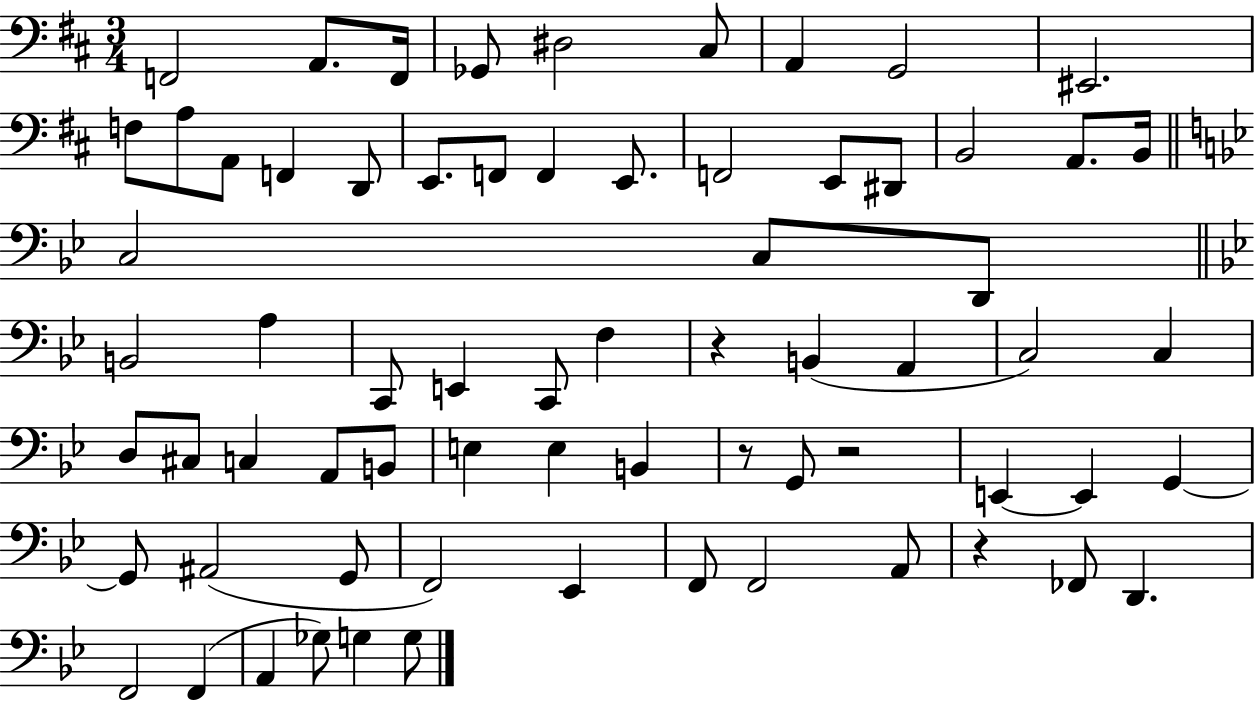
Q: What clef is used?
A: bass